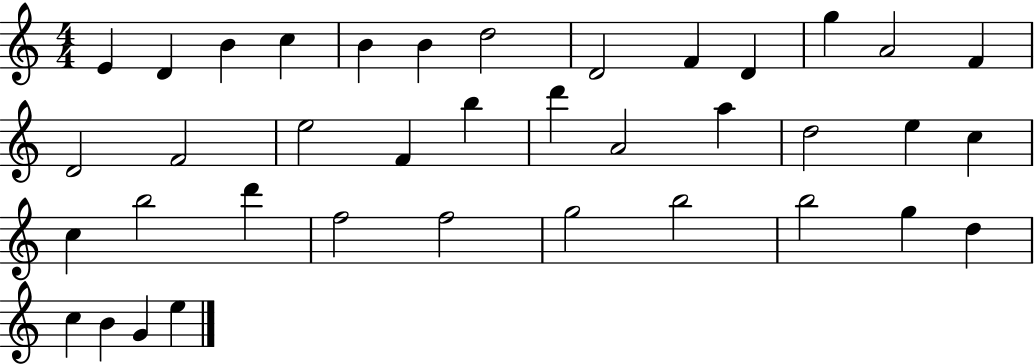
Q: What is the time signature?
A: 4/4